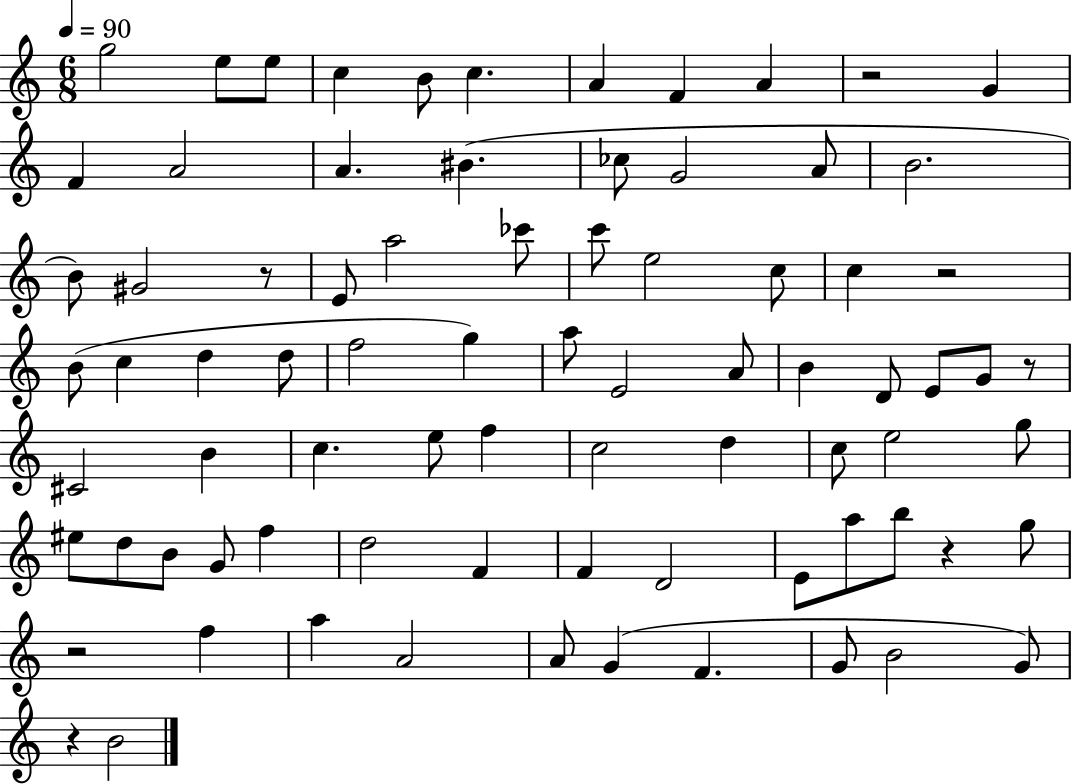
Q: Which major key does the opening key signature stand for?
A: C major